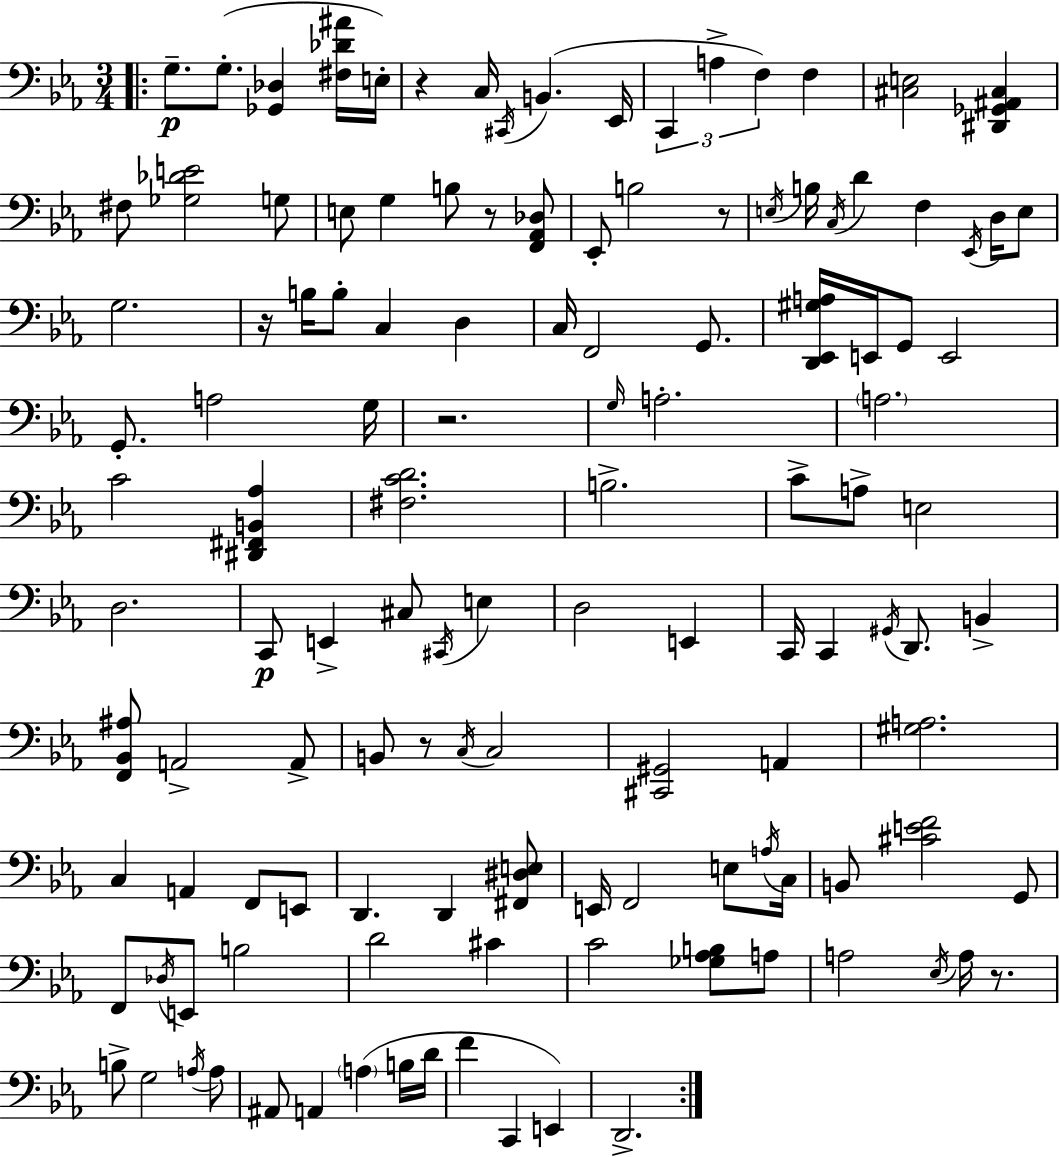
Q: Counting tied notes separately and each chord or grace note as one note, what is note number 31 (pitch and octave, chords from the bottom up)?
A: D3